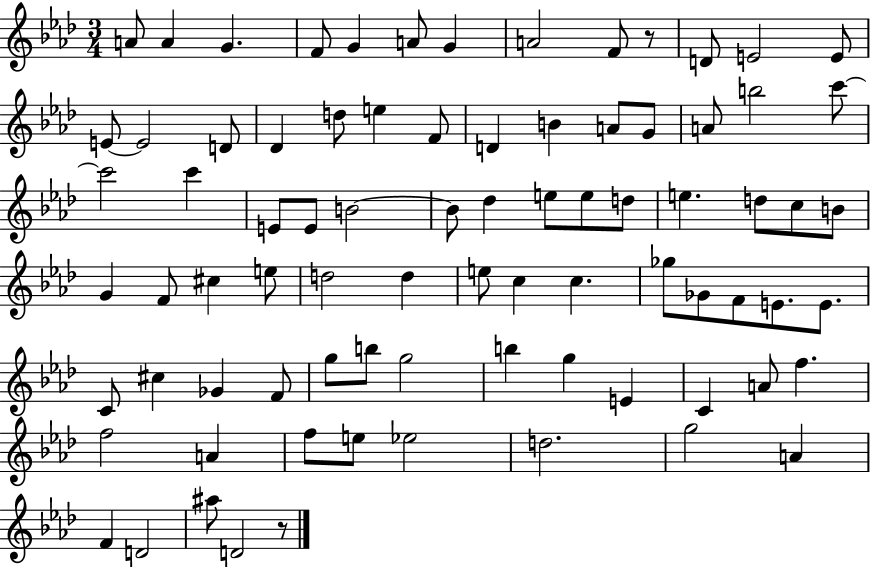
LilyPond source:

{
  \clef treble
  \numericTimeSignature
  \time 3/4
  \key aes \major
  a'8 a'4 g'4. | f'8 g'4 a'8 g'4 | a'2 f'8 r8 | d'8 e'2 e'8 | \break e'8~ e'2 d'8 | des'4 d''8 e''4 f'8 | d'4 b'4 a'8 g'8 | a'8 b''2 c'''8~ | \break c'''2 c'''4 | e'8 e'8 b'2~ | b'8 des''4 e''8 e''8 d''8 | e''4. d''8 c''8 b'8 | \break g'4 f'8 cis''4 e''8 | d''2 d''4 | e''8 c''4 c''4. | ges''8 ges'8 f'8 e'8. e'8. | \break c'8 cis''4 ges'4 f'8 | g''8 b''8 g''2 | b''4 g''4 e'4 | c'4 a'8 f''4. | \break f''2 a'4 | f''8 e''8 ees''2 | d''2. | g''2 a'4 | \break f'4 d'2 | ais''8 d'2 r8 | \bar "|."
}